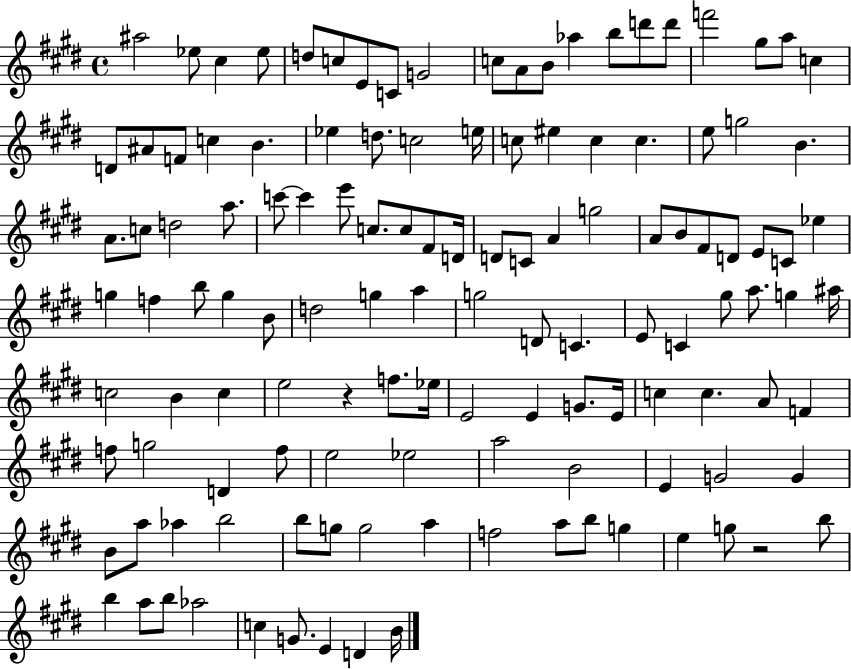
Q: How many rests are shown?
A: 2